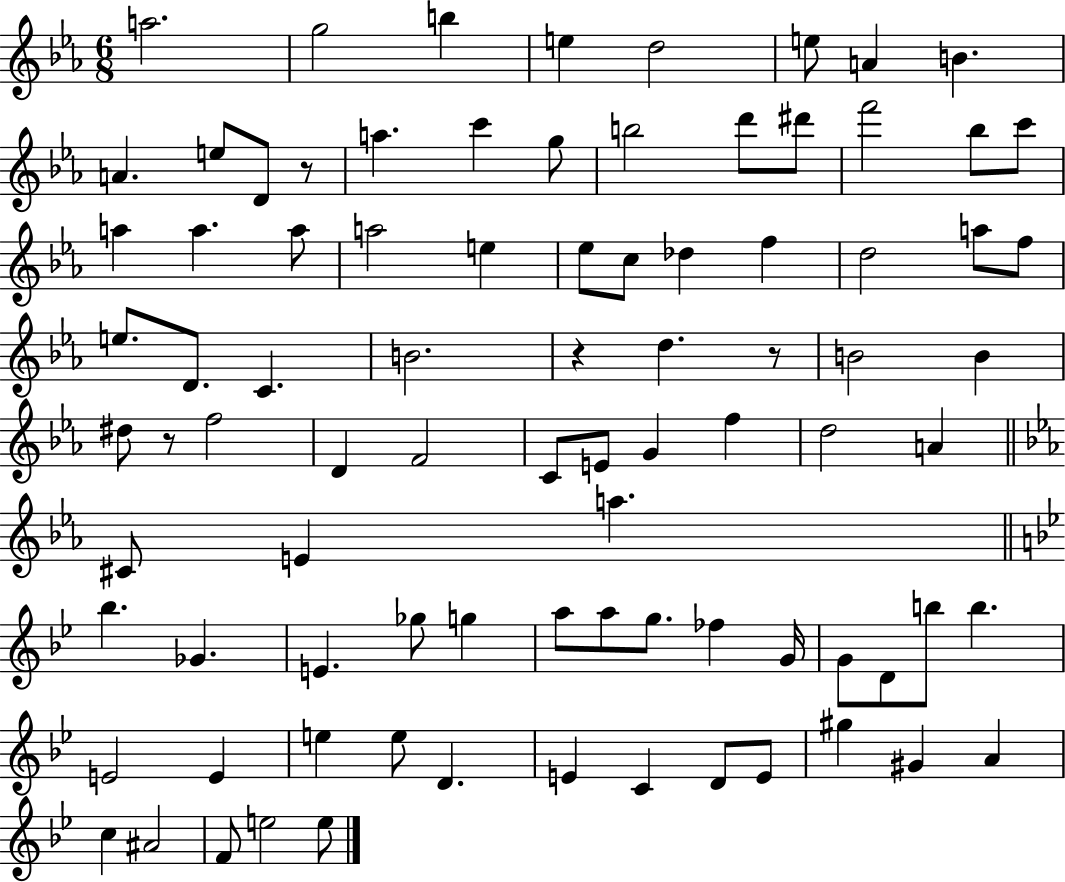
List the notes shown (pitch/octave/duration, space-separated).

A5/h. G5/h B5/q E5/q D5/h E5/e A4/q B4/q. A4/q. E5/e D4/e R/e A5/q. C6/q G5/e B5/h D6/e D#6/e F6/h Bb5/e C6/e A5/q A5/q. A5/e A5/h E5/q Eb5/e C5/e Db5/q F5/q D5/h A5/e F5/e E5/e. D4/e. C4/q. B4/h. R/q D5/q. R/e B4/h B4/q D#5/e R/e F5/h D4/q F4/h C4/e E4/e G4/q F5/q D5/h A4/q C#4/e E4/q A5/q. Bb5/q. Gb4/q. E4/q. Gb5/e G5/q A5/e A5/e G5/e. Fb5/q G4/s G4/e D4/e B5/e B5/q. E4/h E4/q E5/q E5/e D4/q. E4/q C4/q D4/e E4/e G#5/q G#4/q A4/q C5/q A#4/h F4/e E5/h E5/e